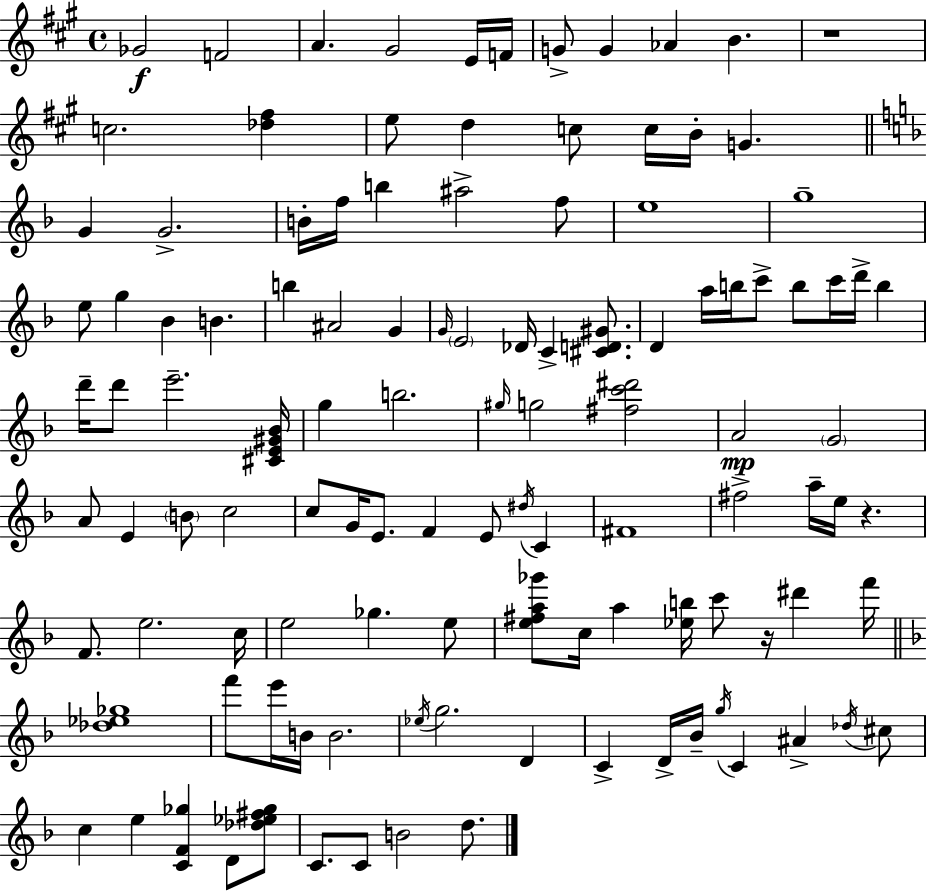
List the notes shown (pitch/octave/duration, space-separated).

Gb4/h F4/h A4/q. G#4/h E4/s F4/s G4/e G4/q Ab4/q B4/q. R/w C5/h. [Db5,F#5]/q E5/e D5/q C5/e C5/s B4/s G4/q. G4/q G4/h. B4/s F5/s B5/q A#5/h F5/e E5/w G5/w E5/e G5/q Bb4/q B4/q. B5/q A#4/h G4/q {G4/s} E4/h Db4/s C4/q [C#4,D4,G#4]/e. D4/q A5/s B5/s C6/e B5/e C6/s D6/s B5/q D6/s D6/e E6/h. [C#4,E4,G#4,Bb4]/s G5/q B5/h. {G#5/s} G5/h [F#5,C6,D#6]/h A4/h G4/h A4/e E4/q B4/e C5/h C5/e G4/s E4/e. F4/q E4/e {D#5/s} C4/q F#4/w F#5/h A5/s E5/s R/q. F4/e. E5/h. C5/s E5/h Gb5/q. E5/e [E5,F#5,A5,Gb6]/e C5/s A5/q [Eb5,B5]/s C6/e R/s D#6/q F6/s [Db5,Eb5,Gb5]/w F6/e E6/s B4/s B4/h. {Eb5/s} G5/h. D4/q C4/q D4/s Bb4/s {G5/s} C4/q A#4/q {Db5/s} C#5/e C5/q E5/q [C4,F4,Gb5]/q D4/e [Db5,Eb5,F#5,Gb5]/e C4/e. C4/e B4/h D5/e.